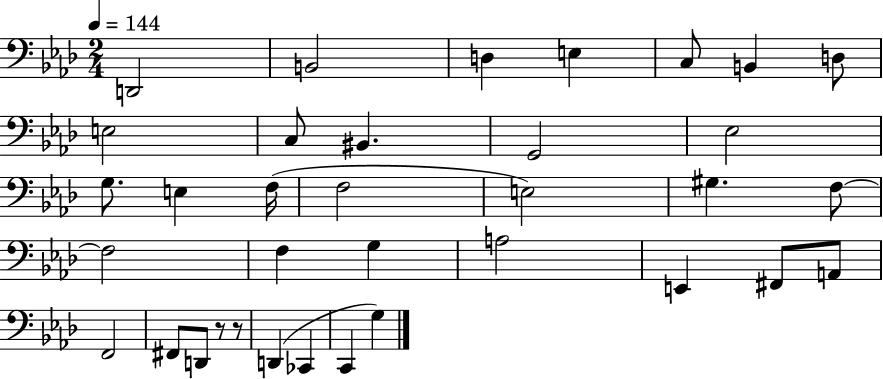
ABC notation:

X:1
T:
M:2/4
L:1/8
Q:1/4=144
K:Ab clef=bass
=D,,4 | =B,,4 | =D,2 =E,2 | C, =B,,2 =D, |
=E,4 | C, ^B,,3 | G,,4 | E,4 |
G,3/2 =E,2 (F,/2 | F,4 | =E,4) | ^G,3 F,- |
F,4 | F,2 G,2 | =A,4 | =E,,2 ^F,, =A,, |
F,,4 | ^F,, =D,, z z | (=D,,2 _C,,2 | C,,2 G,2) |]